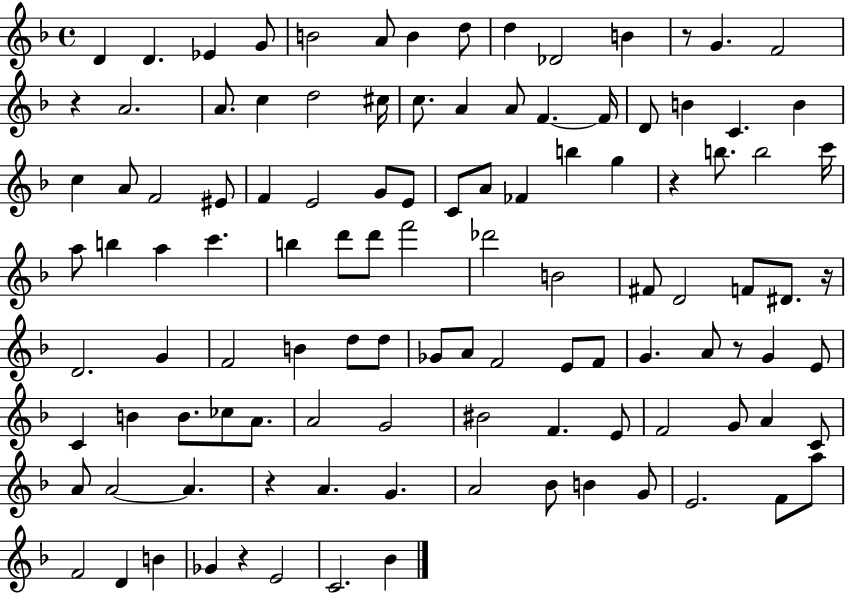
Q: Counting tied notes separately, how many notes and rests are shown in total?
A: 112